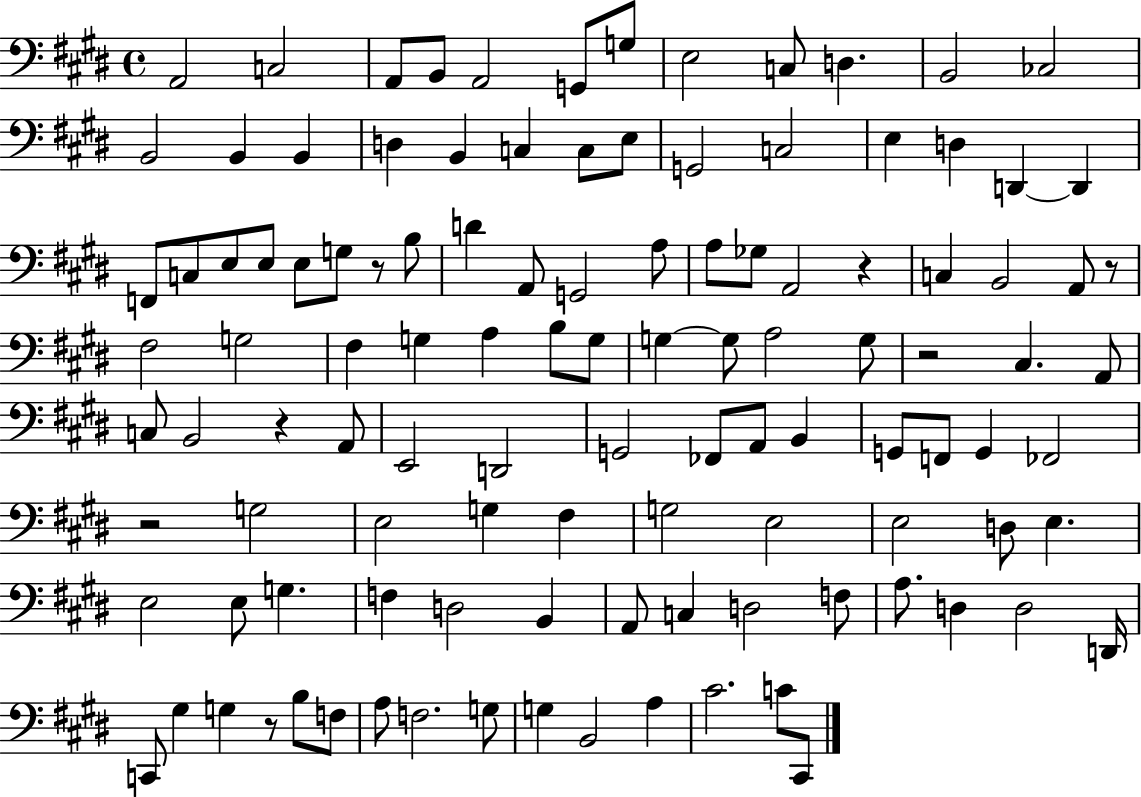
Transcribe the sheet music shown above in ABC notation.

X:1
T:
M:C
L:1/8
K:E clef=bass
A,,4 =C,4 | A,, B,, A,,4 =G,, =G, | E,4 =C, =D,3 | B,,4 _C,4 |
B,,4 B,,2 B,,2 | =D,2 B,,2 =C,2 =C, E, | =G,,4 =C,4 | E,2 =D,2 =D,,2- =D,,2 |
=F,, =C, E, E, E, =G, z B, | =D2 A,, =G,,4 A, | A, _G, A,,4 z2 | =C,2 B,,4 A,, z |
F,4 =G,4 | F,2 =G,2 A,2 B, =G, | =G,2- =G, A,4 =G, | z4 C,3 A,, |
=C, B,,4 z2 A,, | E,,4 =D,,4 | =G,,4 _F,, A,, B,,2 | =G,, =F,, =G,,2 _F,,4 |
z4 =G,4 | E,4 =G,2 F,2 | =G,4 E,4 | E,4 =D, E,3 |
E,4 E, =G,3 | =F,2 =D,4 B,,2 | A,, =C,2 =D,4 =F, | A,3/2 =D,2 =D,4 =D,,/2 |
=C,, G,2 =G,2 z B, =F, | A, =F,6 =G, | =G,2 B,,4 A,2 | C6 =C ^C,, |]